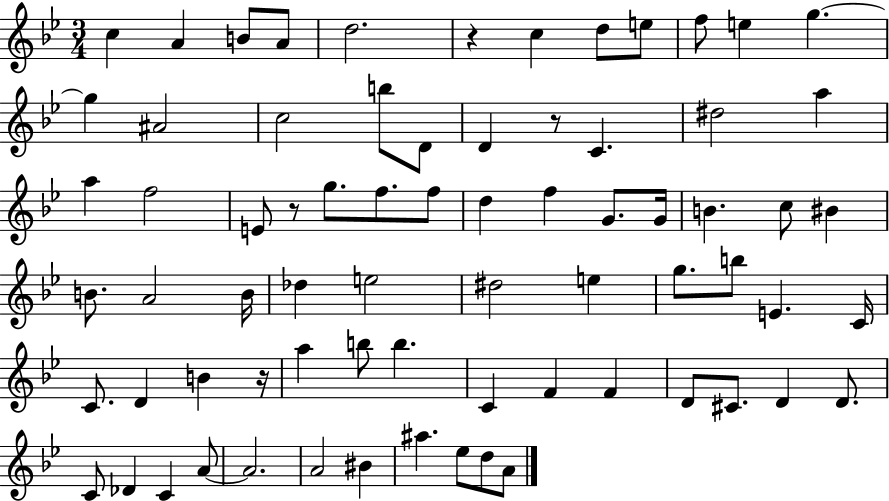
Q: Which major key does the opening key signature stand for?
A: Bb major